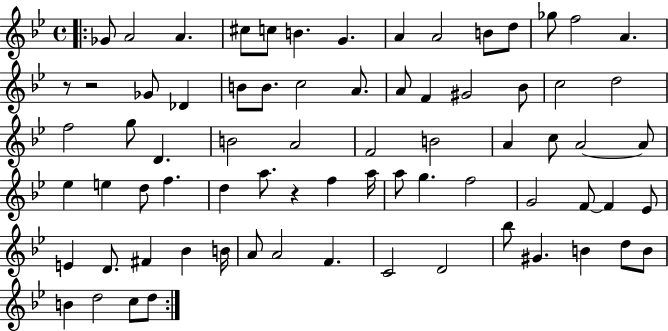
Gb4/e A4/h A4/q. C#5/e C5/e B4/q. G4/q. A4/q A4/h B4/e D5/e Gb5/e F5/h A4/q. R/e R/h Gb4/e Db4/q B4/e B4/e. C5/h A4/e. A4/e F4/q G#4/h Bb4/e C5/h D5/h F5/h G5/e D4/q. B4/h A4/h F4/h B4/h A4/q C5/e A4/h A4/e Eb5/q E5/q D5/e F5/q. D5/q A5/e. R/q F5/q A5/s A5/e G5/q. F5/h G4/h F4/e F4/q Eb4/e E4/q D4/e. F#4/q Bb4/q B4/s A4/e A4/h F4/q. C4/h D4/h Bb5/e G#4/q. B4/q D5/e B4/e B4/q D5/h C5/e D5/e